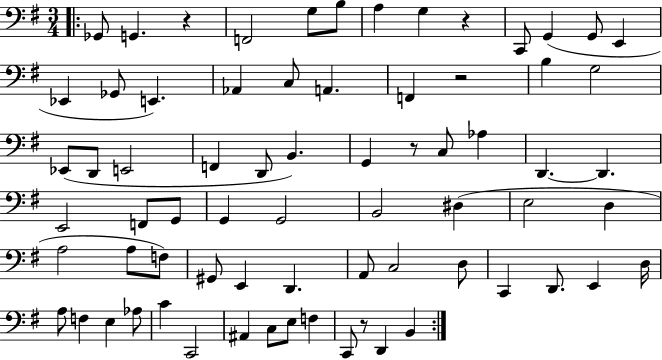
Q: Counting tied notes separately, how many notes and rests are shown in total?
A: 71